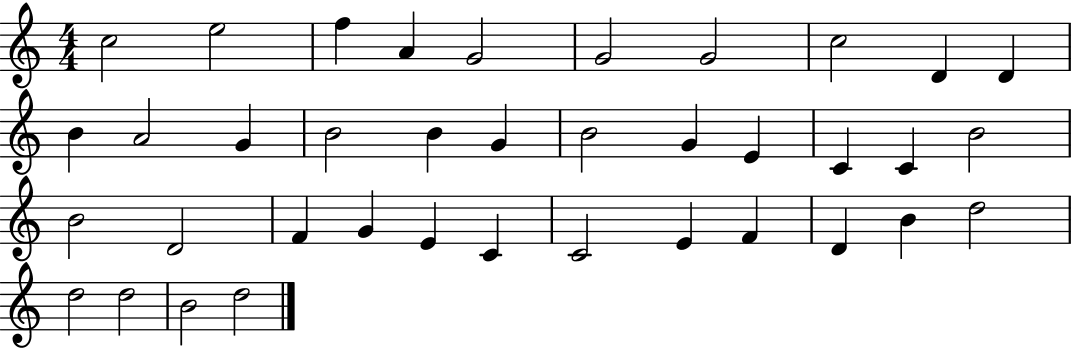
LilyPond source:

{
  \clef treble
  \numericTimeSignature
  \time 4/4
  \key c \major
  c''2 e''2 | f''4 a'4 g'2 | g'2 g'2 | c''2 d'4 d'4 | \break b'4 a'2 g'4 | b'2 b'4 g'4 | b'2 g'4 e'4 | c'4 c'4 b'2 | \break b'2 d'2 | f'4 g'4 e'4 c'4 | c'2 e'4 f'4 | d'4 b'4 d''2 | \break d''2 d''2 | b'2 d''2 | \bar "|."
}